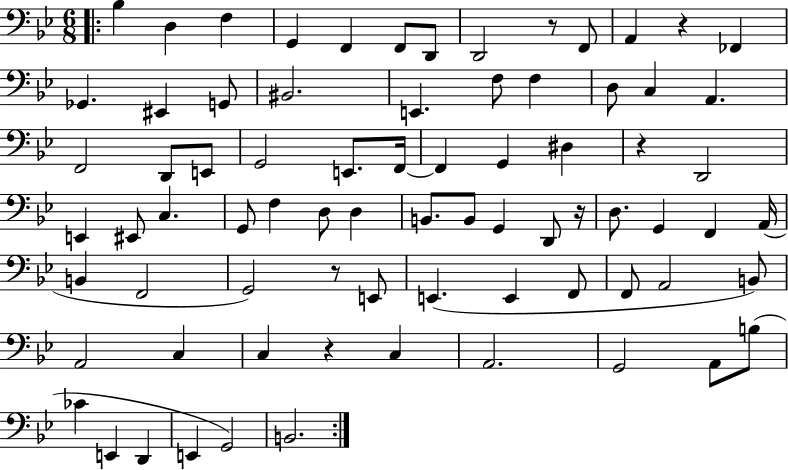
X:1
T:
M:6/8
L:1/8
K:Bb clef=bass
|: B,2 D,2 F,2 | G,,2 F,,2 F,, D,, | D,,4 z F,, | A,,2 z2 _F,,2 |
_G,,3 ^E,,2 =G,, | ^B,,6 | =E,,3 F, F,2 | D, C,2 A,,3 |
F,,4 D,, =E,, | G,,4 =E,,3/2 F,,/2- | F,,2 G,,2 ^D,2 | z2 D,,4 |
=E,,2 ^E,, C,3 | G,, F,2 D, D,2 | =B,,3/2 =B,, G,,2 D,, z/2 | D,3/2 G,,2 F,,2 (A,,/2 |
=B,,2 F,,4 | G,,4) z =E,, | (=E,,3 =E,,2 F,, | F,, A,,4 =B,,) |
A,,4 C,2 | C,2 z2 C,2 | A,,6 | G,,4 A,, (=B, |
_C2 =E,,2 D,,2 | =E,,2 G,,4) | =B,,6 :|